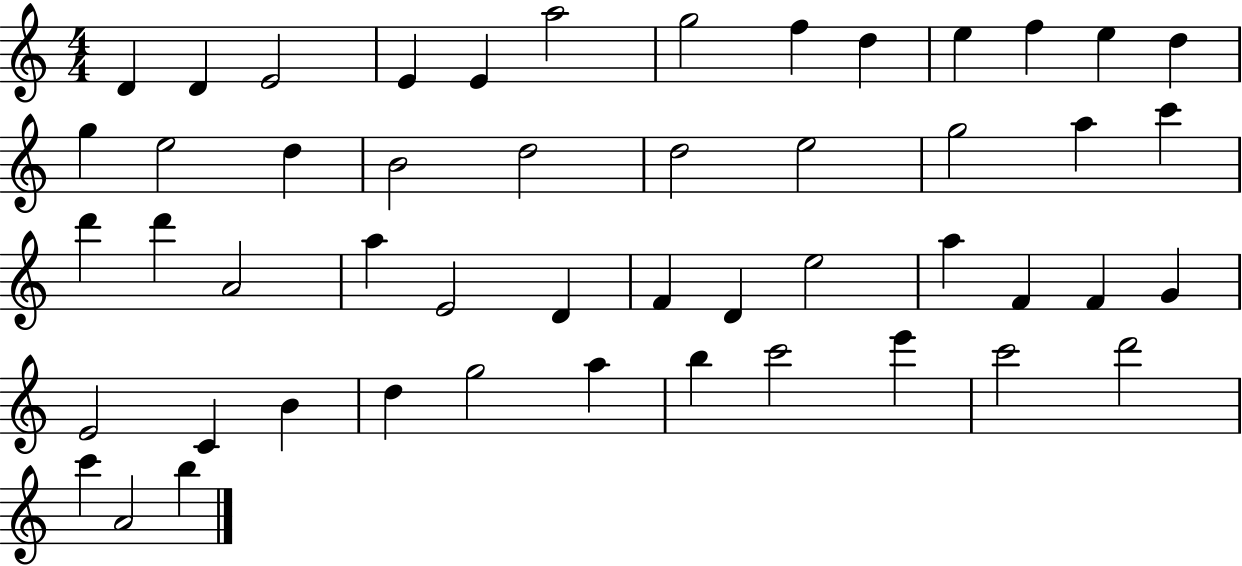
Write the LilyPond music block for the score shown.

{
  \clef treble
  \numericTimeSignature
  \time 4/4
  \key c \major
  d'4 d'4 e'2 | e'4 e'4 a''2 | g''2 f''4 d''4 | e''4 f''4 e''4 d''4 | \break g''4 e''2 d''4 | b'2 d''2 | d''2 e''2 | g''2 a''4 c'''4 | \break d'''4 d'''4 a'2 | a''4 e'2 d'4 | f'4 d'4 e''2 | a''4 f'4 f'4 g'4 | \break e'2 c'4 b'4 | d''4 g''2 a''4 | b''4 c'''2 e'''4 | c'''2 d'''2 | \break c'''4 a'2 b''4 | \bar "|."
}